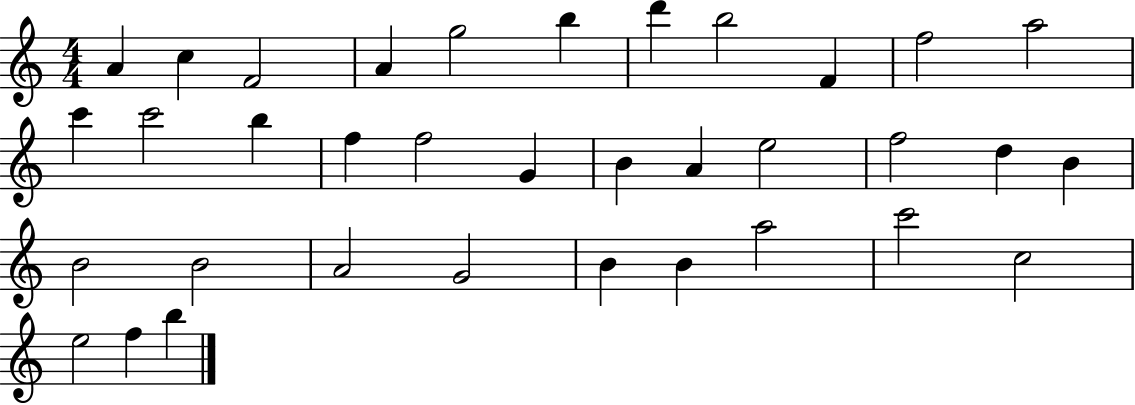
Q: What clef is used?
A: treble